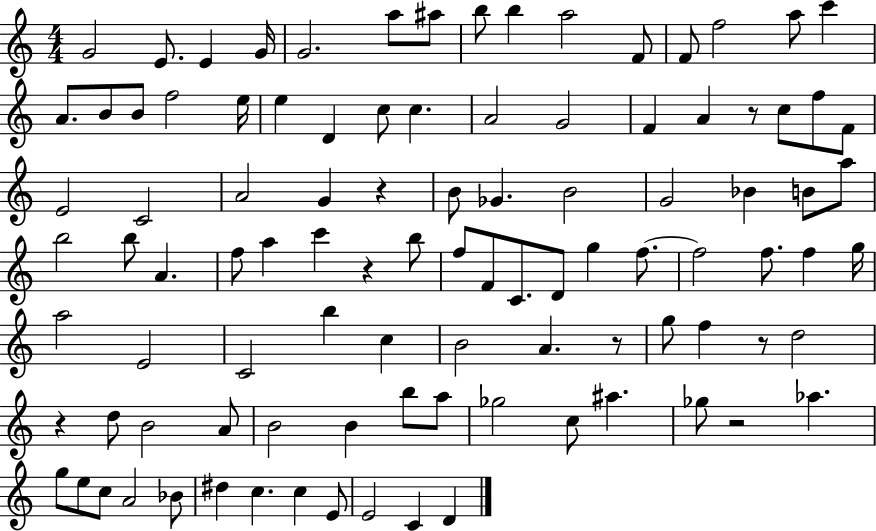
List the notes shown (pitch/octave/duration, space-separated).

G4/h E4/e. E4/q G4/s G4/h. A5/e A#5/e B5/e B5/q A5/h F4/e F4/e F5/h A5/e C6/q A4/e. B4/e B4/e F5/h E5/s E5/q D4/q C5/e C5/q. A4/h G4/h F4/q A4/q R/e C5/e F5/e F4/e E4/h C4/h A4/h G4/q R/q B4/e Gb4/q. B4/h G4/h Bb4/q B4/e A5/e B5/h B5/e A4/q. F5/e A5/q C6/q R/q B5/e F5/e F4/e C4/e. D4/e G5/q F5/e. F5/h F5/e. F5/q G5/s A5/h E4/h C4/h B5/q C5/q B4/h A4/q. R/e G5/e F5/q R/e D5/h R/q D5/e B4/h A4/e B4/h B4/q B5/e A5/e Gb5/h C5/e A#5/q. Gb5/e R/h Ab5/q. G5/e E5/e C5/e A4/h Bb4/e D#5/q C5/q. C5/q E4/e E4/h C4/q D4/q